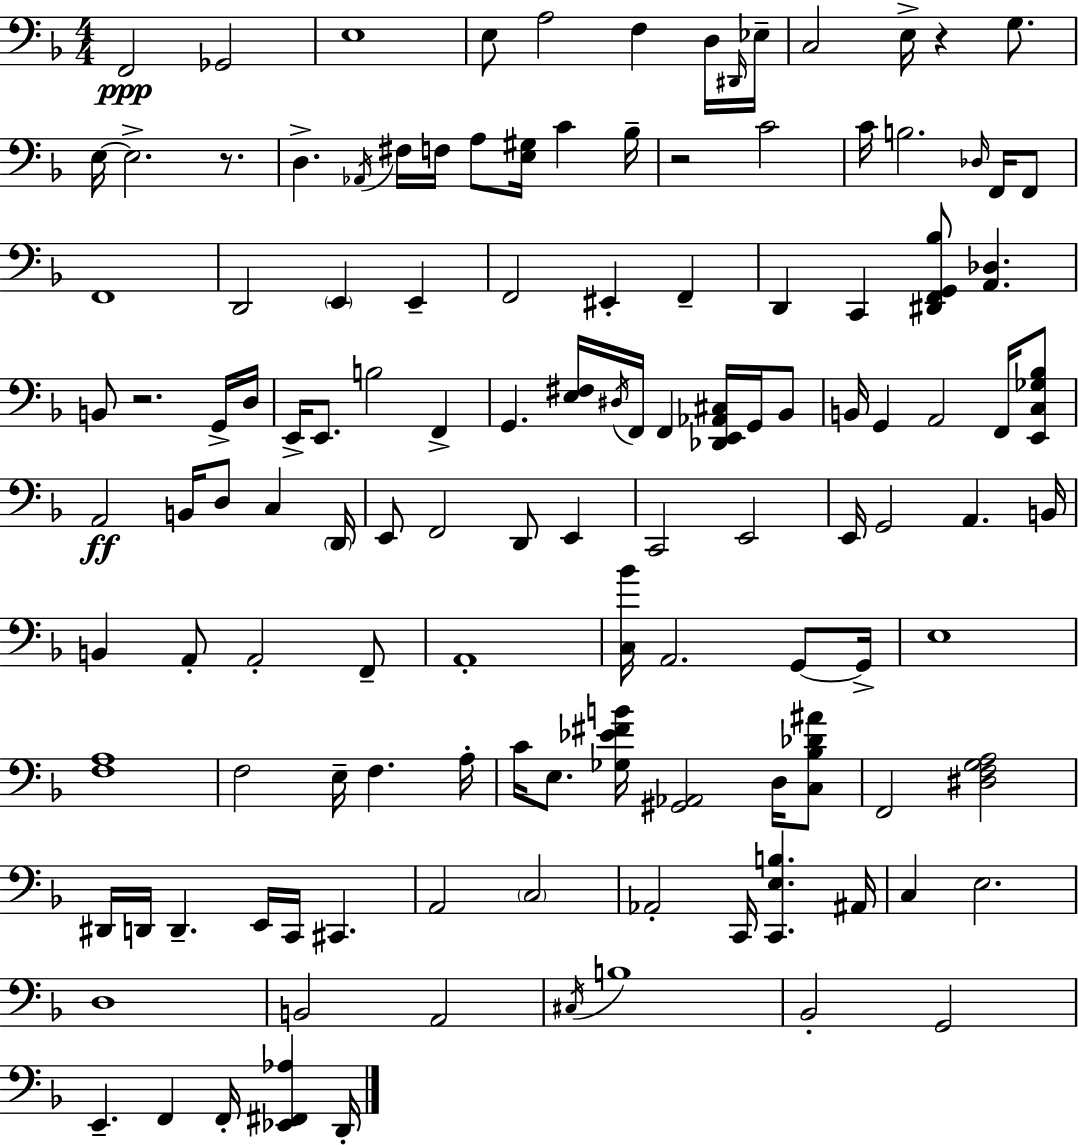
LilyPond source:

{
  \clef bass
  \numericTimeSignature
  \time 4/4
  \key f \major
  f,2\ppp ges,2 | e1 | e8 a2 f4 d16 \grace { dis,16 } ees16-- | c2 e16-> r4 g8. | \break e16~ e2.-> r8. | d4.-> \acciaccatura { aes,16 } fis16 f16 a8 <e gis>16 c'4 bes16-- | r2 c'2 | c'16 b2. \grace { des16 } f,16 f,8 | \break f,1 | d,2 \parenthesize e,4 e,4-- | f,2 eis,4-. f,4-- | d,4 c,4 <dis, f, g, bes>8 <a, des>4. | \break b,8 r2. g,16-> d16 | e,16-> e,8. b2 f,4-> | g,4. <e fis>16 \acciaccatura { dis16 } f,16 f,4 <des, e, aes, cis>16 g,16 bes,8 | b,16 g,4 a,2 f,16 <e, c ges bes>8 | \break a,2\ff b,16 d8 c4 \parenthesize d,16 | e,8 f,2 d,8 e,4 | c,2 e,2 | e,16 g,2 a,4. b,16 | \break b,4 a,8-. a,2-. f,8-- | a,1-. | <c bes'>16 a,2. g,8~ g,16-> | e1 | \break <f a>1 | f2 e16-- f4. a16-. | c'16 e8. <ges ees' fis' b'>16 <gis, aes,>2 d16 <c bes des' ais'>8 | f,2 <dis f g a>2 | \break dis,16 d,16 d,4.-- e,16 c,16 cis,4. | a,2 \parenthesize c2 | aes,2-. c,16 <c, e b>4. ais,16 | c4 e2. | \break d1 | b,2 a,2 | \acciaccatura { cis16 } b1 | bes,2-. g,2 | \break e,4.-- f,4 f,16-. <ees, fis, aes>4 d,16-. | \bar "|."
}